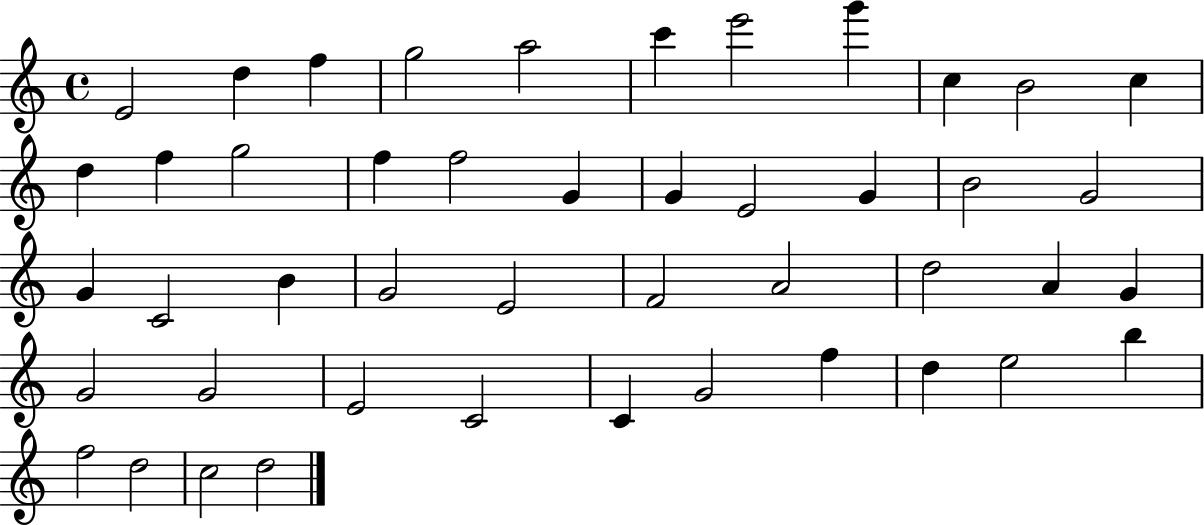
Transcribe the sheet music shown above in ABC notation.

X:1
T:
M:C
L:1/8
K:C
E4 d2 f2 | g4 a4 | c'2 e'4 g'2 | c2 B4 c2 |
d2 f2 g4 | f2 f4 G2 | G2 E4 G2 | B4 G4 |
G2 C4 B2 | G4 E4 | F4 A4 | d4 A2 G2 |
G4 G4 | E4 C4 | C2 G4 f2 | d2 e4 b2 |
f4 d4 | c4 d4 |]